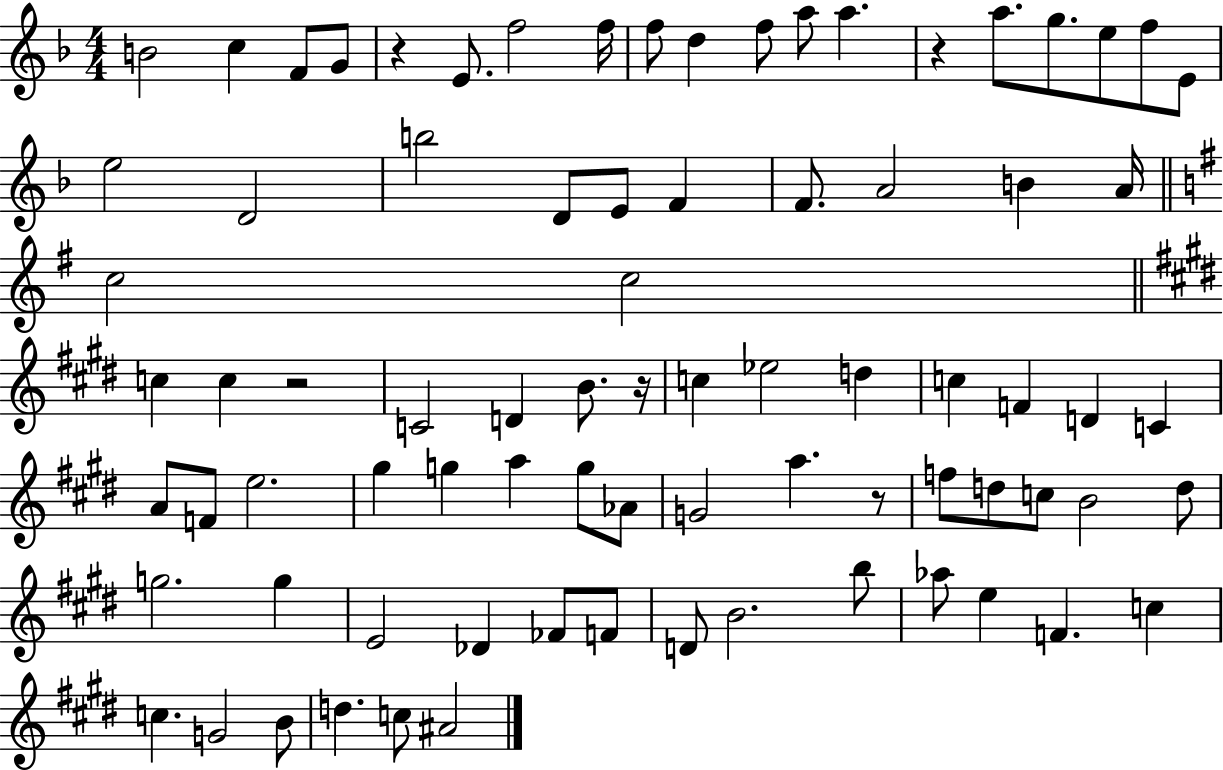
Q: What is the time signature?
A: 4/4